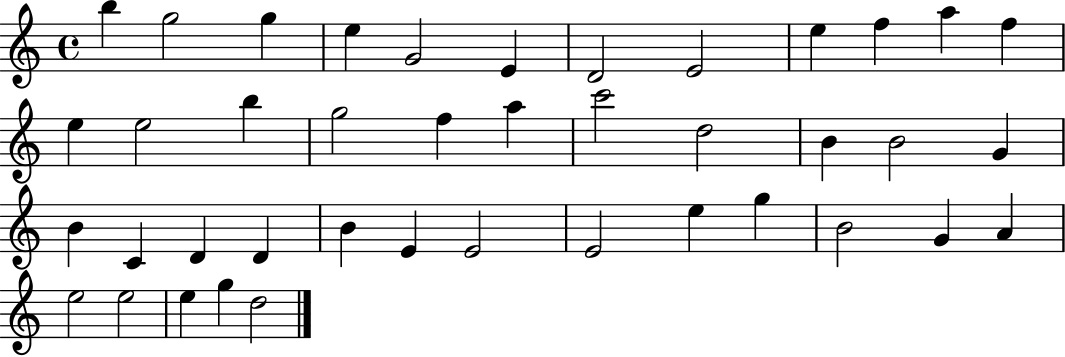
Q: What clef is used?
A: treble